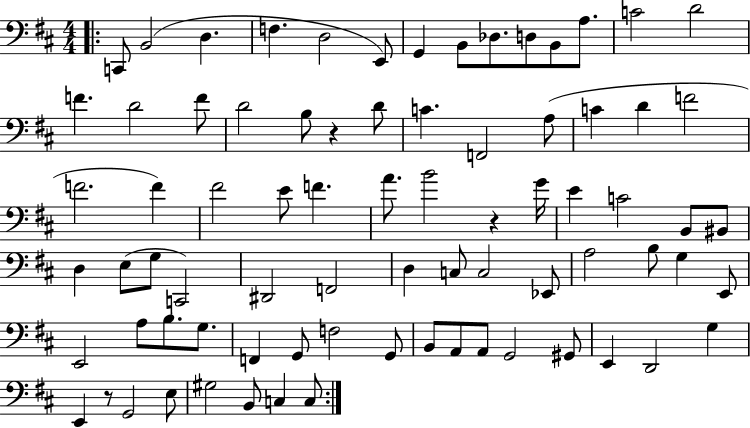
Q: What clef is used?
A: bass